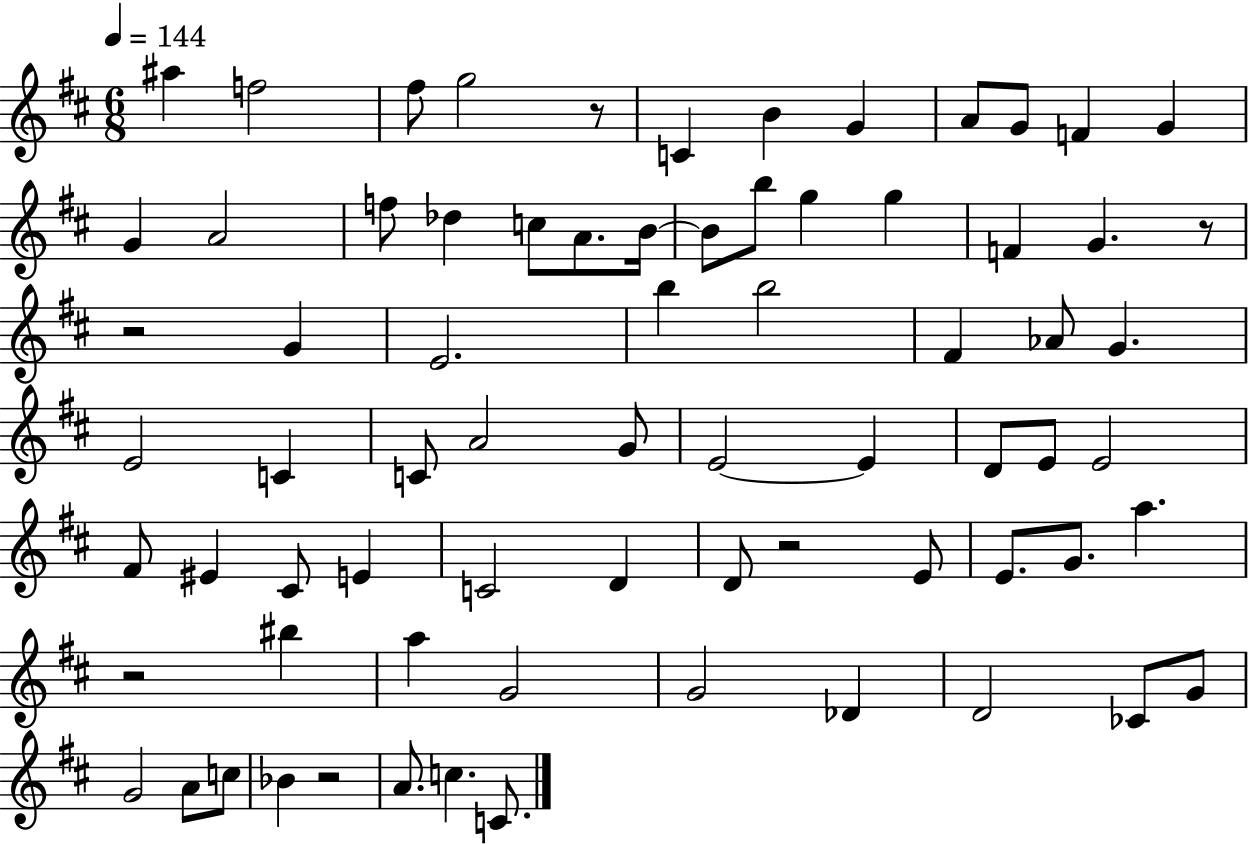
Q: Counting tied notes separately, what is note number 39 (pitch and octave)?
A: D4